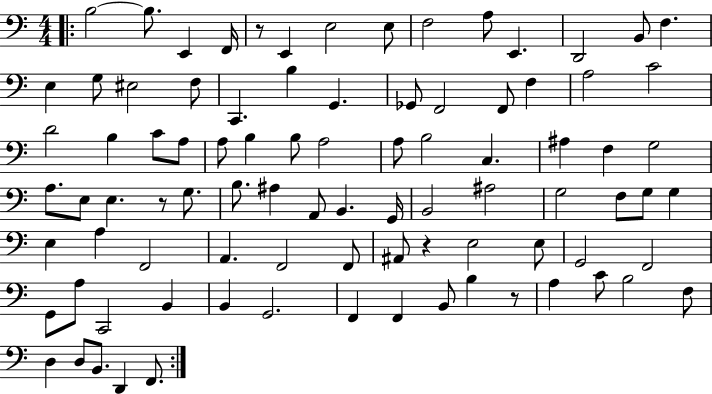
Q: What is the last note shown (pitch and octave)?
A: F2